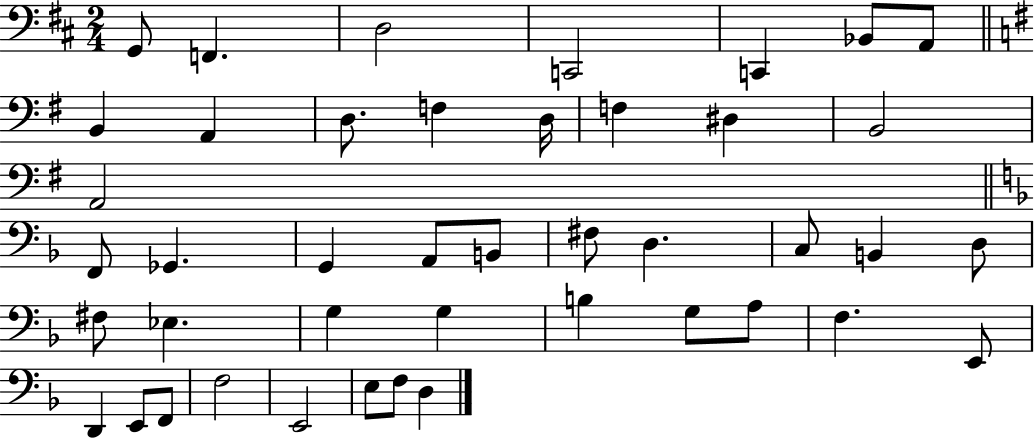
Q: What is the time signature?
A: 2/4